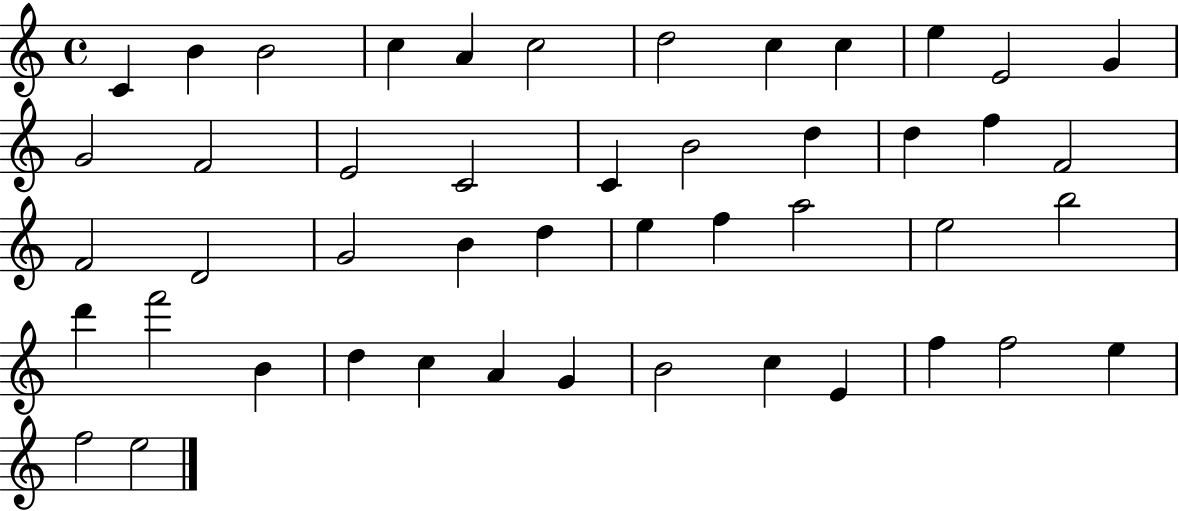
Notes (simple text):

C4/q B4/q B4/h C5/q A4/q C5/h D5/h C5/q C5/q E5/q E4/h G4/q G4/h F4/h E4/h C4/h C4/q B4/h D5/q D5/q F5/q F4/h F4/h D4/h G4/h B4/q D5/q E5/q F5/q A5/h E5/h B5/h D6/q F6/h B4/q D5/q C5/q A4/q G4/q B4/h C5/q E4/q F5/q F5/h E5/q F5/h E5/h